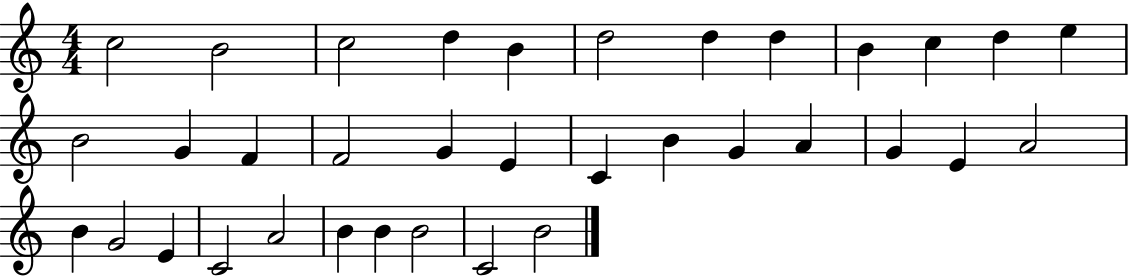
X:1
T:
M:4/4
L:1/8
K:C
c4 B4 | c4 d2 B2 | d4 d2 d2 | B2 c2 d2 e2 |
B4 G2 F2 | F4 G2 E2 | C2 B2 G2 A2 | G2 E2 A4 |
B2 G4 E2 | C4 A4 | B2 B2 B4 | C4 B4 |]